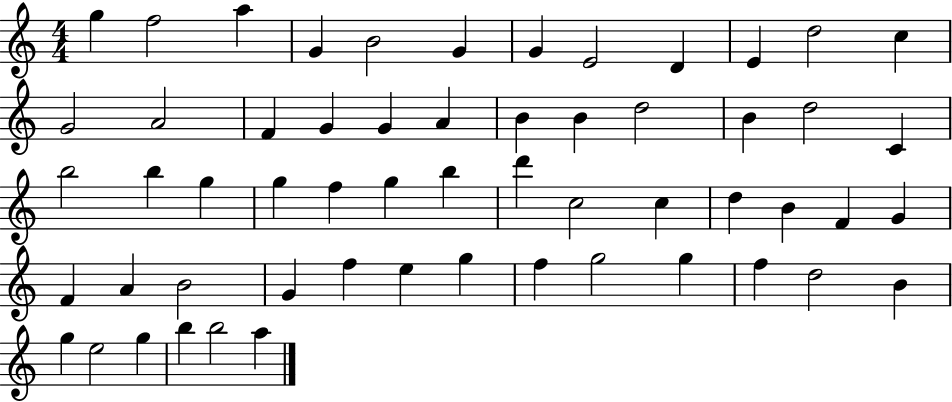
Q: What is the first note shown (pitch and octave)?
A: G5